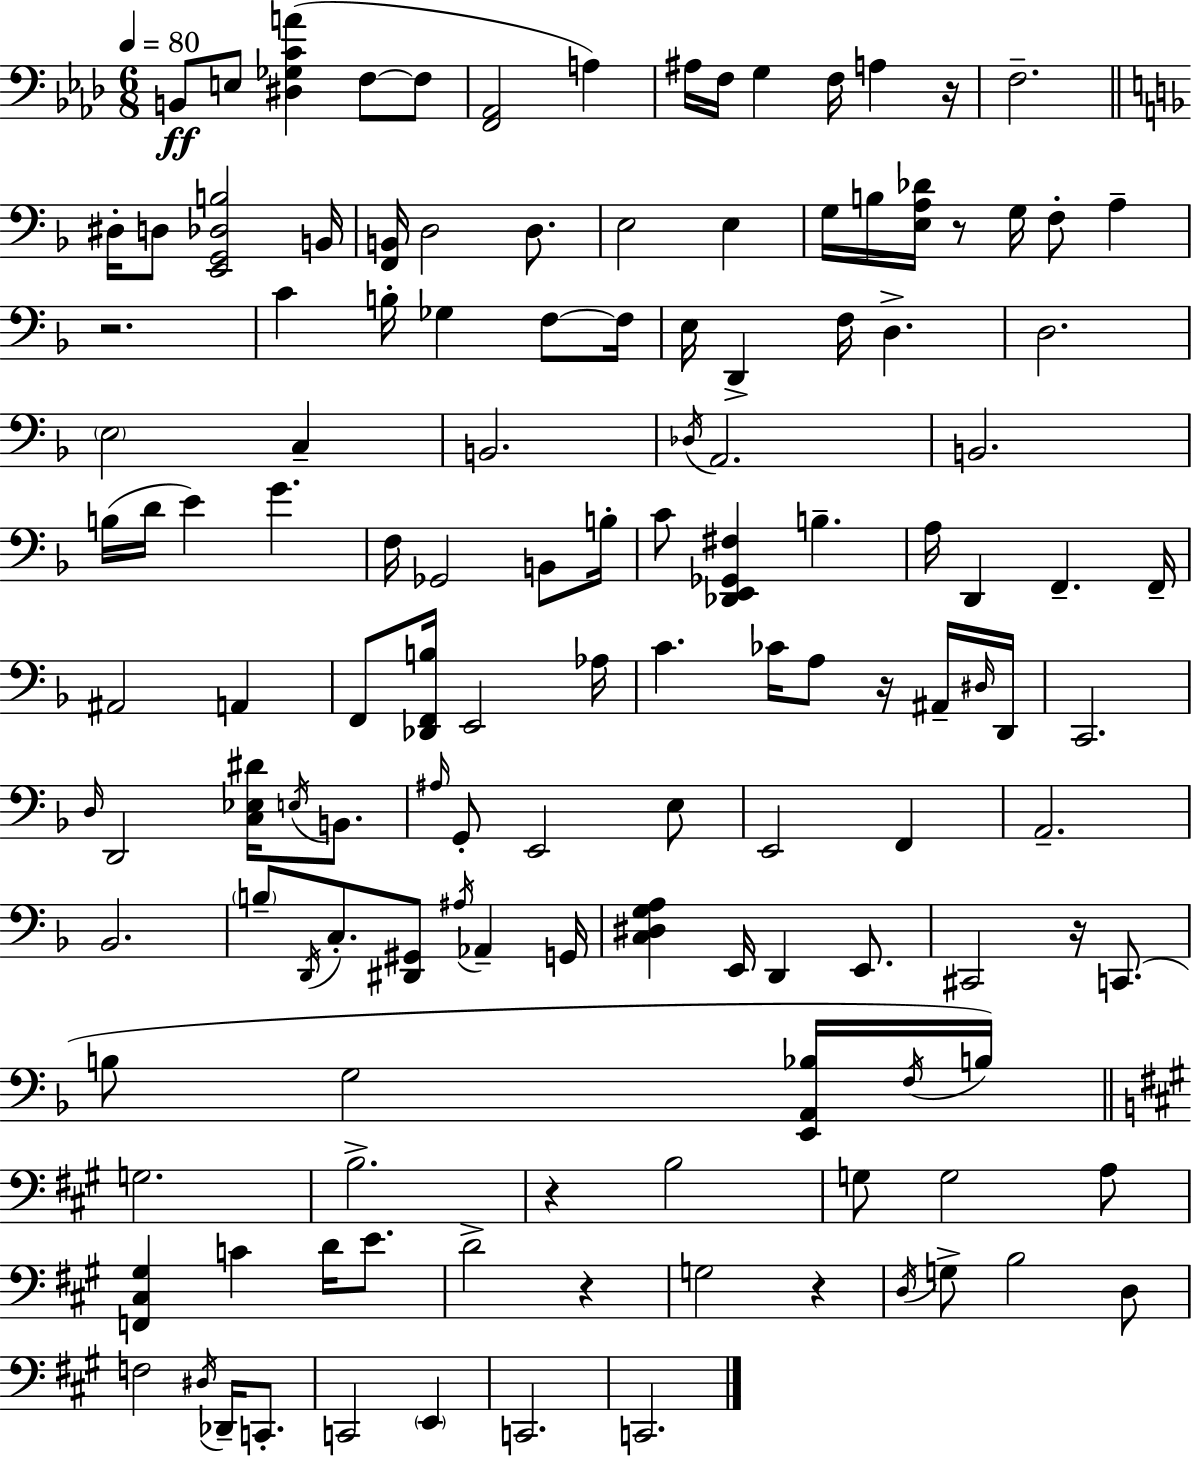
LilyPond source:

{
  \clef bass
  \numericTimeSignature
  \time 6/8
  \key f \minor
  \tempo 4 = 80
  b,8\ff e8 <dis ges c' a'>4( f8~ f8 | <f, aes,>2 a4) | ais16 f16 g4 f16 a4 r16 | f2.-- | \break \bar "||" \break \key d \minor dis16-. d8 <e, g, des b>2 b,16 | <f, b,>16 d2 d8. | e2 e4 | g16 b16 <e a des'>16 r8 g16 f8-. a4-- | \break r2. | c'4 b16-. ges4 f8~ f16 | e16 d,4-> f16 d4.-> | d2. | \break \parenthesize e2 c4-- | b,2. | \acciaccatura { des16 } a,2. | b,2. | \break b16( d'16 e'4) g'4. | f16 ges,2 b,8 b16-. | c'8 <des, e, ges, fis>4 b4.-- | a16 d,4 f,4.-- f,16-- | \break ais,2 a,4 | f,8 <des, f, b>16 e,2 aes16 | c'4. ces'16 a8 r16 ais,16-- \grace { dis16 } d,16 | c,2. | \break \grace { d16 } d,2 <c ees dis'>16 \acciaccatura { e16 } b,8. | \grace { ais16 } g,8-. e,2 e8 | e,2 f,4 | a,2.-- | \break bes,2. | \parenthesize b8-- \acciaccatura { d,16 } c8.-. <dis, gis,>8 \acciaccatura { ais16 } aes,4-- g,16 | <c dis g a>4 e,16 d,4 e,8. | cis,2 r16 c,8.( | \break b8 g2 <e, a, bes>16 \acciaccatura { f16 } b16) | \bar "||" \break \key a \major g2. | b2.-> | r4 b2 | g8 g2 a8 | \break <f, cis gis>4 c'4 d'16 e'8. | d'2-> r4 | g2 r4 | \acciaccatura { d16 } g8-> b2 d8 | \break f2 \acciaccatura { dis16 } des,16-- c,8.-. | c,2 \parenthesize e,4 | c,2. | c,2. | \break \bar "|."
}